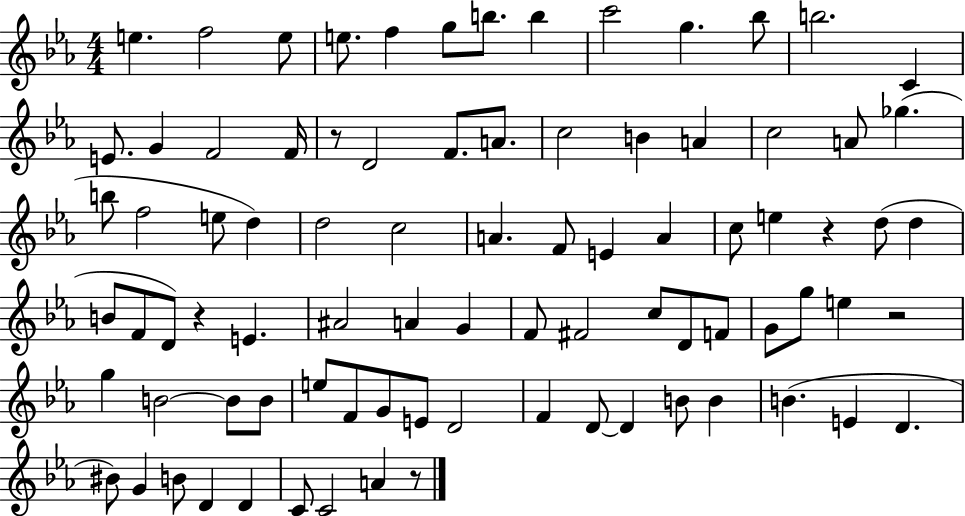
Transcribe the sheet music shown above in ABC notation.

X:1
T:
M:4/4
L:1/8
K:Eb
=e3 f4 =e | =e3/2 f2 g =b3/2 =b2 | c'4 g3 b | =b6 C2 |
=E3/2 G2 F4 F/2 | z D4 F3/2 =A3/2 | c4 =B2 =A2 | c4 =A (_g3 |
=b f4 =e d2) | d4 c4 | =A3 F =E2 =A2 | c =e2 z2 (d d2 |
=B F D) z2 =E3 | ^A4 =A2 G2 | F ^F4 c D =F | G g =e2 z4 |
g2 =B4- =B =B | =e F G =E D4 | F2 D- D2 =B =B2 | (=B3 =E2 D3 |
^B) G2 =B D2 D2 | C C4 =A2 z |]